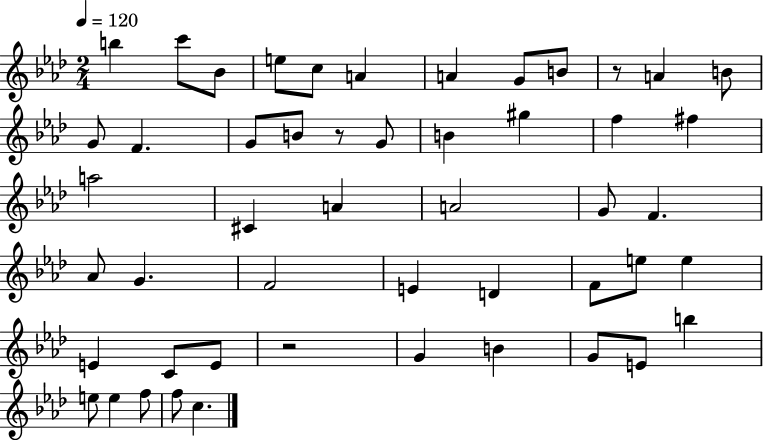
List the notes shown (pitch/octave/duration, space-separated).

B5/q C6/e Bb4/e E5/e C5/e A4/q A4/q G4/e B4/e R/e A4/q B4/e G4/e F4/q. G4/e B4/e R/e G4/e B4/q G#5/q F5/q F#5/q A5/h C#4/q A4/q A4/h G4/e F4/q. Ab4/e G4/q. F4/h E4/q D4/q F4/e E5/e E5/q E4/q C4/e E4/e R/h G4/q B4/q G4/e E4/e B5/q E5/e E5/q F5/e F5/e C5/q.